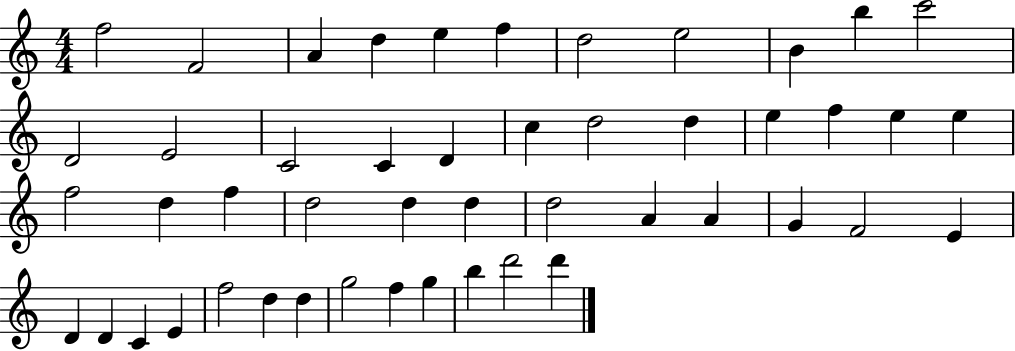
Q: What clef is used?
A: treble